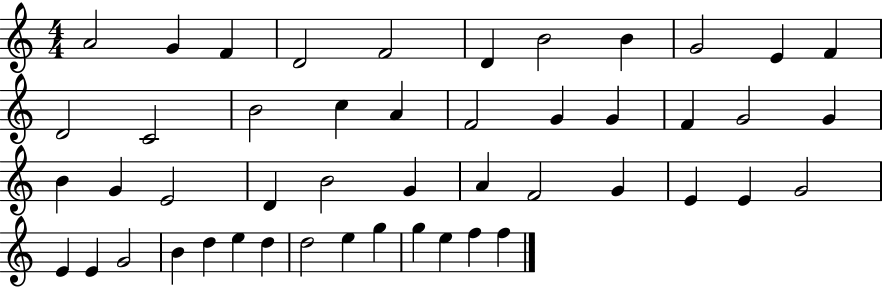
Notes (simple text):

A4/h G4/q F4/q D4/h F4/h D4/q B4/h B4/q G4/h E4/q F4/q D4/h C4/h B4/h C5/q A4/q F4/h G4/q G4/q F4/q G4/h G4/q B4/q G4/q E4/h D4/q B4/h G4/q A4/q F4/h G4/q E4/q E4/q G4/h E4/q E4/q G4/h B4/q D5/q E5/q D5/q D5/h E5/q G5/q G5/q E5/q F5/q F5/q